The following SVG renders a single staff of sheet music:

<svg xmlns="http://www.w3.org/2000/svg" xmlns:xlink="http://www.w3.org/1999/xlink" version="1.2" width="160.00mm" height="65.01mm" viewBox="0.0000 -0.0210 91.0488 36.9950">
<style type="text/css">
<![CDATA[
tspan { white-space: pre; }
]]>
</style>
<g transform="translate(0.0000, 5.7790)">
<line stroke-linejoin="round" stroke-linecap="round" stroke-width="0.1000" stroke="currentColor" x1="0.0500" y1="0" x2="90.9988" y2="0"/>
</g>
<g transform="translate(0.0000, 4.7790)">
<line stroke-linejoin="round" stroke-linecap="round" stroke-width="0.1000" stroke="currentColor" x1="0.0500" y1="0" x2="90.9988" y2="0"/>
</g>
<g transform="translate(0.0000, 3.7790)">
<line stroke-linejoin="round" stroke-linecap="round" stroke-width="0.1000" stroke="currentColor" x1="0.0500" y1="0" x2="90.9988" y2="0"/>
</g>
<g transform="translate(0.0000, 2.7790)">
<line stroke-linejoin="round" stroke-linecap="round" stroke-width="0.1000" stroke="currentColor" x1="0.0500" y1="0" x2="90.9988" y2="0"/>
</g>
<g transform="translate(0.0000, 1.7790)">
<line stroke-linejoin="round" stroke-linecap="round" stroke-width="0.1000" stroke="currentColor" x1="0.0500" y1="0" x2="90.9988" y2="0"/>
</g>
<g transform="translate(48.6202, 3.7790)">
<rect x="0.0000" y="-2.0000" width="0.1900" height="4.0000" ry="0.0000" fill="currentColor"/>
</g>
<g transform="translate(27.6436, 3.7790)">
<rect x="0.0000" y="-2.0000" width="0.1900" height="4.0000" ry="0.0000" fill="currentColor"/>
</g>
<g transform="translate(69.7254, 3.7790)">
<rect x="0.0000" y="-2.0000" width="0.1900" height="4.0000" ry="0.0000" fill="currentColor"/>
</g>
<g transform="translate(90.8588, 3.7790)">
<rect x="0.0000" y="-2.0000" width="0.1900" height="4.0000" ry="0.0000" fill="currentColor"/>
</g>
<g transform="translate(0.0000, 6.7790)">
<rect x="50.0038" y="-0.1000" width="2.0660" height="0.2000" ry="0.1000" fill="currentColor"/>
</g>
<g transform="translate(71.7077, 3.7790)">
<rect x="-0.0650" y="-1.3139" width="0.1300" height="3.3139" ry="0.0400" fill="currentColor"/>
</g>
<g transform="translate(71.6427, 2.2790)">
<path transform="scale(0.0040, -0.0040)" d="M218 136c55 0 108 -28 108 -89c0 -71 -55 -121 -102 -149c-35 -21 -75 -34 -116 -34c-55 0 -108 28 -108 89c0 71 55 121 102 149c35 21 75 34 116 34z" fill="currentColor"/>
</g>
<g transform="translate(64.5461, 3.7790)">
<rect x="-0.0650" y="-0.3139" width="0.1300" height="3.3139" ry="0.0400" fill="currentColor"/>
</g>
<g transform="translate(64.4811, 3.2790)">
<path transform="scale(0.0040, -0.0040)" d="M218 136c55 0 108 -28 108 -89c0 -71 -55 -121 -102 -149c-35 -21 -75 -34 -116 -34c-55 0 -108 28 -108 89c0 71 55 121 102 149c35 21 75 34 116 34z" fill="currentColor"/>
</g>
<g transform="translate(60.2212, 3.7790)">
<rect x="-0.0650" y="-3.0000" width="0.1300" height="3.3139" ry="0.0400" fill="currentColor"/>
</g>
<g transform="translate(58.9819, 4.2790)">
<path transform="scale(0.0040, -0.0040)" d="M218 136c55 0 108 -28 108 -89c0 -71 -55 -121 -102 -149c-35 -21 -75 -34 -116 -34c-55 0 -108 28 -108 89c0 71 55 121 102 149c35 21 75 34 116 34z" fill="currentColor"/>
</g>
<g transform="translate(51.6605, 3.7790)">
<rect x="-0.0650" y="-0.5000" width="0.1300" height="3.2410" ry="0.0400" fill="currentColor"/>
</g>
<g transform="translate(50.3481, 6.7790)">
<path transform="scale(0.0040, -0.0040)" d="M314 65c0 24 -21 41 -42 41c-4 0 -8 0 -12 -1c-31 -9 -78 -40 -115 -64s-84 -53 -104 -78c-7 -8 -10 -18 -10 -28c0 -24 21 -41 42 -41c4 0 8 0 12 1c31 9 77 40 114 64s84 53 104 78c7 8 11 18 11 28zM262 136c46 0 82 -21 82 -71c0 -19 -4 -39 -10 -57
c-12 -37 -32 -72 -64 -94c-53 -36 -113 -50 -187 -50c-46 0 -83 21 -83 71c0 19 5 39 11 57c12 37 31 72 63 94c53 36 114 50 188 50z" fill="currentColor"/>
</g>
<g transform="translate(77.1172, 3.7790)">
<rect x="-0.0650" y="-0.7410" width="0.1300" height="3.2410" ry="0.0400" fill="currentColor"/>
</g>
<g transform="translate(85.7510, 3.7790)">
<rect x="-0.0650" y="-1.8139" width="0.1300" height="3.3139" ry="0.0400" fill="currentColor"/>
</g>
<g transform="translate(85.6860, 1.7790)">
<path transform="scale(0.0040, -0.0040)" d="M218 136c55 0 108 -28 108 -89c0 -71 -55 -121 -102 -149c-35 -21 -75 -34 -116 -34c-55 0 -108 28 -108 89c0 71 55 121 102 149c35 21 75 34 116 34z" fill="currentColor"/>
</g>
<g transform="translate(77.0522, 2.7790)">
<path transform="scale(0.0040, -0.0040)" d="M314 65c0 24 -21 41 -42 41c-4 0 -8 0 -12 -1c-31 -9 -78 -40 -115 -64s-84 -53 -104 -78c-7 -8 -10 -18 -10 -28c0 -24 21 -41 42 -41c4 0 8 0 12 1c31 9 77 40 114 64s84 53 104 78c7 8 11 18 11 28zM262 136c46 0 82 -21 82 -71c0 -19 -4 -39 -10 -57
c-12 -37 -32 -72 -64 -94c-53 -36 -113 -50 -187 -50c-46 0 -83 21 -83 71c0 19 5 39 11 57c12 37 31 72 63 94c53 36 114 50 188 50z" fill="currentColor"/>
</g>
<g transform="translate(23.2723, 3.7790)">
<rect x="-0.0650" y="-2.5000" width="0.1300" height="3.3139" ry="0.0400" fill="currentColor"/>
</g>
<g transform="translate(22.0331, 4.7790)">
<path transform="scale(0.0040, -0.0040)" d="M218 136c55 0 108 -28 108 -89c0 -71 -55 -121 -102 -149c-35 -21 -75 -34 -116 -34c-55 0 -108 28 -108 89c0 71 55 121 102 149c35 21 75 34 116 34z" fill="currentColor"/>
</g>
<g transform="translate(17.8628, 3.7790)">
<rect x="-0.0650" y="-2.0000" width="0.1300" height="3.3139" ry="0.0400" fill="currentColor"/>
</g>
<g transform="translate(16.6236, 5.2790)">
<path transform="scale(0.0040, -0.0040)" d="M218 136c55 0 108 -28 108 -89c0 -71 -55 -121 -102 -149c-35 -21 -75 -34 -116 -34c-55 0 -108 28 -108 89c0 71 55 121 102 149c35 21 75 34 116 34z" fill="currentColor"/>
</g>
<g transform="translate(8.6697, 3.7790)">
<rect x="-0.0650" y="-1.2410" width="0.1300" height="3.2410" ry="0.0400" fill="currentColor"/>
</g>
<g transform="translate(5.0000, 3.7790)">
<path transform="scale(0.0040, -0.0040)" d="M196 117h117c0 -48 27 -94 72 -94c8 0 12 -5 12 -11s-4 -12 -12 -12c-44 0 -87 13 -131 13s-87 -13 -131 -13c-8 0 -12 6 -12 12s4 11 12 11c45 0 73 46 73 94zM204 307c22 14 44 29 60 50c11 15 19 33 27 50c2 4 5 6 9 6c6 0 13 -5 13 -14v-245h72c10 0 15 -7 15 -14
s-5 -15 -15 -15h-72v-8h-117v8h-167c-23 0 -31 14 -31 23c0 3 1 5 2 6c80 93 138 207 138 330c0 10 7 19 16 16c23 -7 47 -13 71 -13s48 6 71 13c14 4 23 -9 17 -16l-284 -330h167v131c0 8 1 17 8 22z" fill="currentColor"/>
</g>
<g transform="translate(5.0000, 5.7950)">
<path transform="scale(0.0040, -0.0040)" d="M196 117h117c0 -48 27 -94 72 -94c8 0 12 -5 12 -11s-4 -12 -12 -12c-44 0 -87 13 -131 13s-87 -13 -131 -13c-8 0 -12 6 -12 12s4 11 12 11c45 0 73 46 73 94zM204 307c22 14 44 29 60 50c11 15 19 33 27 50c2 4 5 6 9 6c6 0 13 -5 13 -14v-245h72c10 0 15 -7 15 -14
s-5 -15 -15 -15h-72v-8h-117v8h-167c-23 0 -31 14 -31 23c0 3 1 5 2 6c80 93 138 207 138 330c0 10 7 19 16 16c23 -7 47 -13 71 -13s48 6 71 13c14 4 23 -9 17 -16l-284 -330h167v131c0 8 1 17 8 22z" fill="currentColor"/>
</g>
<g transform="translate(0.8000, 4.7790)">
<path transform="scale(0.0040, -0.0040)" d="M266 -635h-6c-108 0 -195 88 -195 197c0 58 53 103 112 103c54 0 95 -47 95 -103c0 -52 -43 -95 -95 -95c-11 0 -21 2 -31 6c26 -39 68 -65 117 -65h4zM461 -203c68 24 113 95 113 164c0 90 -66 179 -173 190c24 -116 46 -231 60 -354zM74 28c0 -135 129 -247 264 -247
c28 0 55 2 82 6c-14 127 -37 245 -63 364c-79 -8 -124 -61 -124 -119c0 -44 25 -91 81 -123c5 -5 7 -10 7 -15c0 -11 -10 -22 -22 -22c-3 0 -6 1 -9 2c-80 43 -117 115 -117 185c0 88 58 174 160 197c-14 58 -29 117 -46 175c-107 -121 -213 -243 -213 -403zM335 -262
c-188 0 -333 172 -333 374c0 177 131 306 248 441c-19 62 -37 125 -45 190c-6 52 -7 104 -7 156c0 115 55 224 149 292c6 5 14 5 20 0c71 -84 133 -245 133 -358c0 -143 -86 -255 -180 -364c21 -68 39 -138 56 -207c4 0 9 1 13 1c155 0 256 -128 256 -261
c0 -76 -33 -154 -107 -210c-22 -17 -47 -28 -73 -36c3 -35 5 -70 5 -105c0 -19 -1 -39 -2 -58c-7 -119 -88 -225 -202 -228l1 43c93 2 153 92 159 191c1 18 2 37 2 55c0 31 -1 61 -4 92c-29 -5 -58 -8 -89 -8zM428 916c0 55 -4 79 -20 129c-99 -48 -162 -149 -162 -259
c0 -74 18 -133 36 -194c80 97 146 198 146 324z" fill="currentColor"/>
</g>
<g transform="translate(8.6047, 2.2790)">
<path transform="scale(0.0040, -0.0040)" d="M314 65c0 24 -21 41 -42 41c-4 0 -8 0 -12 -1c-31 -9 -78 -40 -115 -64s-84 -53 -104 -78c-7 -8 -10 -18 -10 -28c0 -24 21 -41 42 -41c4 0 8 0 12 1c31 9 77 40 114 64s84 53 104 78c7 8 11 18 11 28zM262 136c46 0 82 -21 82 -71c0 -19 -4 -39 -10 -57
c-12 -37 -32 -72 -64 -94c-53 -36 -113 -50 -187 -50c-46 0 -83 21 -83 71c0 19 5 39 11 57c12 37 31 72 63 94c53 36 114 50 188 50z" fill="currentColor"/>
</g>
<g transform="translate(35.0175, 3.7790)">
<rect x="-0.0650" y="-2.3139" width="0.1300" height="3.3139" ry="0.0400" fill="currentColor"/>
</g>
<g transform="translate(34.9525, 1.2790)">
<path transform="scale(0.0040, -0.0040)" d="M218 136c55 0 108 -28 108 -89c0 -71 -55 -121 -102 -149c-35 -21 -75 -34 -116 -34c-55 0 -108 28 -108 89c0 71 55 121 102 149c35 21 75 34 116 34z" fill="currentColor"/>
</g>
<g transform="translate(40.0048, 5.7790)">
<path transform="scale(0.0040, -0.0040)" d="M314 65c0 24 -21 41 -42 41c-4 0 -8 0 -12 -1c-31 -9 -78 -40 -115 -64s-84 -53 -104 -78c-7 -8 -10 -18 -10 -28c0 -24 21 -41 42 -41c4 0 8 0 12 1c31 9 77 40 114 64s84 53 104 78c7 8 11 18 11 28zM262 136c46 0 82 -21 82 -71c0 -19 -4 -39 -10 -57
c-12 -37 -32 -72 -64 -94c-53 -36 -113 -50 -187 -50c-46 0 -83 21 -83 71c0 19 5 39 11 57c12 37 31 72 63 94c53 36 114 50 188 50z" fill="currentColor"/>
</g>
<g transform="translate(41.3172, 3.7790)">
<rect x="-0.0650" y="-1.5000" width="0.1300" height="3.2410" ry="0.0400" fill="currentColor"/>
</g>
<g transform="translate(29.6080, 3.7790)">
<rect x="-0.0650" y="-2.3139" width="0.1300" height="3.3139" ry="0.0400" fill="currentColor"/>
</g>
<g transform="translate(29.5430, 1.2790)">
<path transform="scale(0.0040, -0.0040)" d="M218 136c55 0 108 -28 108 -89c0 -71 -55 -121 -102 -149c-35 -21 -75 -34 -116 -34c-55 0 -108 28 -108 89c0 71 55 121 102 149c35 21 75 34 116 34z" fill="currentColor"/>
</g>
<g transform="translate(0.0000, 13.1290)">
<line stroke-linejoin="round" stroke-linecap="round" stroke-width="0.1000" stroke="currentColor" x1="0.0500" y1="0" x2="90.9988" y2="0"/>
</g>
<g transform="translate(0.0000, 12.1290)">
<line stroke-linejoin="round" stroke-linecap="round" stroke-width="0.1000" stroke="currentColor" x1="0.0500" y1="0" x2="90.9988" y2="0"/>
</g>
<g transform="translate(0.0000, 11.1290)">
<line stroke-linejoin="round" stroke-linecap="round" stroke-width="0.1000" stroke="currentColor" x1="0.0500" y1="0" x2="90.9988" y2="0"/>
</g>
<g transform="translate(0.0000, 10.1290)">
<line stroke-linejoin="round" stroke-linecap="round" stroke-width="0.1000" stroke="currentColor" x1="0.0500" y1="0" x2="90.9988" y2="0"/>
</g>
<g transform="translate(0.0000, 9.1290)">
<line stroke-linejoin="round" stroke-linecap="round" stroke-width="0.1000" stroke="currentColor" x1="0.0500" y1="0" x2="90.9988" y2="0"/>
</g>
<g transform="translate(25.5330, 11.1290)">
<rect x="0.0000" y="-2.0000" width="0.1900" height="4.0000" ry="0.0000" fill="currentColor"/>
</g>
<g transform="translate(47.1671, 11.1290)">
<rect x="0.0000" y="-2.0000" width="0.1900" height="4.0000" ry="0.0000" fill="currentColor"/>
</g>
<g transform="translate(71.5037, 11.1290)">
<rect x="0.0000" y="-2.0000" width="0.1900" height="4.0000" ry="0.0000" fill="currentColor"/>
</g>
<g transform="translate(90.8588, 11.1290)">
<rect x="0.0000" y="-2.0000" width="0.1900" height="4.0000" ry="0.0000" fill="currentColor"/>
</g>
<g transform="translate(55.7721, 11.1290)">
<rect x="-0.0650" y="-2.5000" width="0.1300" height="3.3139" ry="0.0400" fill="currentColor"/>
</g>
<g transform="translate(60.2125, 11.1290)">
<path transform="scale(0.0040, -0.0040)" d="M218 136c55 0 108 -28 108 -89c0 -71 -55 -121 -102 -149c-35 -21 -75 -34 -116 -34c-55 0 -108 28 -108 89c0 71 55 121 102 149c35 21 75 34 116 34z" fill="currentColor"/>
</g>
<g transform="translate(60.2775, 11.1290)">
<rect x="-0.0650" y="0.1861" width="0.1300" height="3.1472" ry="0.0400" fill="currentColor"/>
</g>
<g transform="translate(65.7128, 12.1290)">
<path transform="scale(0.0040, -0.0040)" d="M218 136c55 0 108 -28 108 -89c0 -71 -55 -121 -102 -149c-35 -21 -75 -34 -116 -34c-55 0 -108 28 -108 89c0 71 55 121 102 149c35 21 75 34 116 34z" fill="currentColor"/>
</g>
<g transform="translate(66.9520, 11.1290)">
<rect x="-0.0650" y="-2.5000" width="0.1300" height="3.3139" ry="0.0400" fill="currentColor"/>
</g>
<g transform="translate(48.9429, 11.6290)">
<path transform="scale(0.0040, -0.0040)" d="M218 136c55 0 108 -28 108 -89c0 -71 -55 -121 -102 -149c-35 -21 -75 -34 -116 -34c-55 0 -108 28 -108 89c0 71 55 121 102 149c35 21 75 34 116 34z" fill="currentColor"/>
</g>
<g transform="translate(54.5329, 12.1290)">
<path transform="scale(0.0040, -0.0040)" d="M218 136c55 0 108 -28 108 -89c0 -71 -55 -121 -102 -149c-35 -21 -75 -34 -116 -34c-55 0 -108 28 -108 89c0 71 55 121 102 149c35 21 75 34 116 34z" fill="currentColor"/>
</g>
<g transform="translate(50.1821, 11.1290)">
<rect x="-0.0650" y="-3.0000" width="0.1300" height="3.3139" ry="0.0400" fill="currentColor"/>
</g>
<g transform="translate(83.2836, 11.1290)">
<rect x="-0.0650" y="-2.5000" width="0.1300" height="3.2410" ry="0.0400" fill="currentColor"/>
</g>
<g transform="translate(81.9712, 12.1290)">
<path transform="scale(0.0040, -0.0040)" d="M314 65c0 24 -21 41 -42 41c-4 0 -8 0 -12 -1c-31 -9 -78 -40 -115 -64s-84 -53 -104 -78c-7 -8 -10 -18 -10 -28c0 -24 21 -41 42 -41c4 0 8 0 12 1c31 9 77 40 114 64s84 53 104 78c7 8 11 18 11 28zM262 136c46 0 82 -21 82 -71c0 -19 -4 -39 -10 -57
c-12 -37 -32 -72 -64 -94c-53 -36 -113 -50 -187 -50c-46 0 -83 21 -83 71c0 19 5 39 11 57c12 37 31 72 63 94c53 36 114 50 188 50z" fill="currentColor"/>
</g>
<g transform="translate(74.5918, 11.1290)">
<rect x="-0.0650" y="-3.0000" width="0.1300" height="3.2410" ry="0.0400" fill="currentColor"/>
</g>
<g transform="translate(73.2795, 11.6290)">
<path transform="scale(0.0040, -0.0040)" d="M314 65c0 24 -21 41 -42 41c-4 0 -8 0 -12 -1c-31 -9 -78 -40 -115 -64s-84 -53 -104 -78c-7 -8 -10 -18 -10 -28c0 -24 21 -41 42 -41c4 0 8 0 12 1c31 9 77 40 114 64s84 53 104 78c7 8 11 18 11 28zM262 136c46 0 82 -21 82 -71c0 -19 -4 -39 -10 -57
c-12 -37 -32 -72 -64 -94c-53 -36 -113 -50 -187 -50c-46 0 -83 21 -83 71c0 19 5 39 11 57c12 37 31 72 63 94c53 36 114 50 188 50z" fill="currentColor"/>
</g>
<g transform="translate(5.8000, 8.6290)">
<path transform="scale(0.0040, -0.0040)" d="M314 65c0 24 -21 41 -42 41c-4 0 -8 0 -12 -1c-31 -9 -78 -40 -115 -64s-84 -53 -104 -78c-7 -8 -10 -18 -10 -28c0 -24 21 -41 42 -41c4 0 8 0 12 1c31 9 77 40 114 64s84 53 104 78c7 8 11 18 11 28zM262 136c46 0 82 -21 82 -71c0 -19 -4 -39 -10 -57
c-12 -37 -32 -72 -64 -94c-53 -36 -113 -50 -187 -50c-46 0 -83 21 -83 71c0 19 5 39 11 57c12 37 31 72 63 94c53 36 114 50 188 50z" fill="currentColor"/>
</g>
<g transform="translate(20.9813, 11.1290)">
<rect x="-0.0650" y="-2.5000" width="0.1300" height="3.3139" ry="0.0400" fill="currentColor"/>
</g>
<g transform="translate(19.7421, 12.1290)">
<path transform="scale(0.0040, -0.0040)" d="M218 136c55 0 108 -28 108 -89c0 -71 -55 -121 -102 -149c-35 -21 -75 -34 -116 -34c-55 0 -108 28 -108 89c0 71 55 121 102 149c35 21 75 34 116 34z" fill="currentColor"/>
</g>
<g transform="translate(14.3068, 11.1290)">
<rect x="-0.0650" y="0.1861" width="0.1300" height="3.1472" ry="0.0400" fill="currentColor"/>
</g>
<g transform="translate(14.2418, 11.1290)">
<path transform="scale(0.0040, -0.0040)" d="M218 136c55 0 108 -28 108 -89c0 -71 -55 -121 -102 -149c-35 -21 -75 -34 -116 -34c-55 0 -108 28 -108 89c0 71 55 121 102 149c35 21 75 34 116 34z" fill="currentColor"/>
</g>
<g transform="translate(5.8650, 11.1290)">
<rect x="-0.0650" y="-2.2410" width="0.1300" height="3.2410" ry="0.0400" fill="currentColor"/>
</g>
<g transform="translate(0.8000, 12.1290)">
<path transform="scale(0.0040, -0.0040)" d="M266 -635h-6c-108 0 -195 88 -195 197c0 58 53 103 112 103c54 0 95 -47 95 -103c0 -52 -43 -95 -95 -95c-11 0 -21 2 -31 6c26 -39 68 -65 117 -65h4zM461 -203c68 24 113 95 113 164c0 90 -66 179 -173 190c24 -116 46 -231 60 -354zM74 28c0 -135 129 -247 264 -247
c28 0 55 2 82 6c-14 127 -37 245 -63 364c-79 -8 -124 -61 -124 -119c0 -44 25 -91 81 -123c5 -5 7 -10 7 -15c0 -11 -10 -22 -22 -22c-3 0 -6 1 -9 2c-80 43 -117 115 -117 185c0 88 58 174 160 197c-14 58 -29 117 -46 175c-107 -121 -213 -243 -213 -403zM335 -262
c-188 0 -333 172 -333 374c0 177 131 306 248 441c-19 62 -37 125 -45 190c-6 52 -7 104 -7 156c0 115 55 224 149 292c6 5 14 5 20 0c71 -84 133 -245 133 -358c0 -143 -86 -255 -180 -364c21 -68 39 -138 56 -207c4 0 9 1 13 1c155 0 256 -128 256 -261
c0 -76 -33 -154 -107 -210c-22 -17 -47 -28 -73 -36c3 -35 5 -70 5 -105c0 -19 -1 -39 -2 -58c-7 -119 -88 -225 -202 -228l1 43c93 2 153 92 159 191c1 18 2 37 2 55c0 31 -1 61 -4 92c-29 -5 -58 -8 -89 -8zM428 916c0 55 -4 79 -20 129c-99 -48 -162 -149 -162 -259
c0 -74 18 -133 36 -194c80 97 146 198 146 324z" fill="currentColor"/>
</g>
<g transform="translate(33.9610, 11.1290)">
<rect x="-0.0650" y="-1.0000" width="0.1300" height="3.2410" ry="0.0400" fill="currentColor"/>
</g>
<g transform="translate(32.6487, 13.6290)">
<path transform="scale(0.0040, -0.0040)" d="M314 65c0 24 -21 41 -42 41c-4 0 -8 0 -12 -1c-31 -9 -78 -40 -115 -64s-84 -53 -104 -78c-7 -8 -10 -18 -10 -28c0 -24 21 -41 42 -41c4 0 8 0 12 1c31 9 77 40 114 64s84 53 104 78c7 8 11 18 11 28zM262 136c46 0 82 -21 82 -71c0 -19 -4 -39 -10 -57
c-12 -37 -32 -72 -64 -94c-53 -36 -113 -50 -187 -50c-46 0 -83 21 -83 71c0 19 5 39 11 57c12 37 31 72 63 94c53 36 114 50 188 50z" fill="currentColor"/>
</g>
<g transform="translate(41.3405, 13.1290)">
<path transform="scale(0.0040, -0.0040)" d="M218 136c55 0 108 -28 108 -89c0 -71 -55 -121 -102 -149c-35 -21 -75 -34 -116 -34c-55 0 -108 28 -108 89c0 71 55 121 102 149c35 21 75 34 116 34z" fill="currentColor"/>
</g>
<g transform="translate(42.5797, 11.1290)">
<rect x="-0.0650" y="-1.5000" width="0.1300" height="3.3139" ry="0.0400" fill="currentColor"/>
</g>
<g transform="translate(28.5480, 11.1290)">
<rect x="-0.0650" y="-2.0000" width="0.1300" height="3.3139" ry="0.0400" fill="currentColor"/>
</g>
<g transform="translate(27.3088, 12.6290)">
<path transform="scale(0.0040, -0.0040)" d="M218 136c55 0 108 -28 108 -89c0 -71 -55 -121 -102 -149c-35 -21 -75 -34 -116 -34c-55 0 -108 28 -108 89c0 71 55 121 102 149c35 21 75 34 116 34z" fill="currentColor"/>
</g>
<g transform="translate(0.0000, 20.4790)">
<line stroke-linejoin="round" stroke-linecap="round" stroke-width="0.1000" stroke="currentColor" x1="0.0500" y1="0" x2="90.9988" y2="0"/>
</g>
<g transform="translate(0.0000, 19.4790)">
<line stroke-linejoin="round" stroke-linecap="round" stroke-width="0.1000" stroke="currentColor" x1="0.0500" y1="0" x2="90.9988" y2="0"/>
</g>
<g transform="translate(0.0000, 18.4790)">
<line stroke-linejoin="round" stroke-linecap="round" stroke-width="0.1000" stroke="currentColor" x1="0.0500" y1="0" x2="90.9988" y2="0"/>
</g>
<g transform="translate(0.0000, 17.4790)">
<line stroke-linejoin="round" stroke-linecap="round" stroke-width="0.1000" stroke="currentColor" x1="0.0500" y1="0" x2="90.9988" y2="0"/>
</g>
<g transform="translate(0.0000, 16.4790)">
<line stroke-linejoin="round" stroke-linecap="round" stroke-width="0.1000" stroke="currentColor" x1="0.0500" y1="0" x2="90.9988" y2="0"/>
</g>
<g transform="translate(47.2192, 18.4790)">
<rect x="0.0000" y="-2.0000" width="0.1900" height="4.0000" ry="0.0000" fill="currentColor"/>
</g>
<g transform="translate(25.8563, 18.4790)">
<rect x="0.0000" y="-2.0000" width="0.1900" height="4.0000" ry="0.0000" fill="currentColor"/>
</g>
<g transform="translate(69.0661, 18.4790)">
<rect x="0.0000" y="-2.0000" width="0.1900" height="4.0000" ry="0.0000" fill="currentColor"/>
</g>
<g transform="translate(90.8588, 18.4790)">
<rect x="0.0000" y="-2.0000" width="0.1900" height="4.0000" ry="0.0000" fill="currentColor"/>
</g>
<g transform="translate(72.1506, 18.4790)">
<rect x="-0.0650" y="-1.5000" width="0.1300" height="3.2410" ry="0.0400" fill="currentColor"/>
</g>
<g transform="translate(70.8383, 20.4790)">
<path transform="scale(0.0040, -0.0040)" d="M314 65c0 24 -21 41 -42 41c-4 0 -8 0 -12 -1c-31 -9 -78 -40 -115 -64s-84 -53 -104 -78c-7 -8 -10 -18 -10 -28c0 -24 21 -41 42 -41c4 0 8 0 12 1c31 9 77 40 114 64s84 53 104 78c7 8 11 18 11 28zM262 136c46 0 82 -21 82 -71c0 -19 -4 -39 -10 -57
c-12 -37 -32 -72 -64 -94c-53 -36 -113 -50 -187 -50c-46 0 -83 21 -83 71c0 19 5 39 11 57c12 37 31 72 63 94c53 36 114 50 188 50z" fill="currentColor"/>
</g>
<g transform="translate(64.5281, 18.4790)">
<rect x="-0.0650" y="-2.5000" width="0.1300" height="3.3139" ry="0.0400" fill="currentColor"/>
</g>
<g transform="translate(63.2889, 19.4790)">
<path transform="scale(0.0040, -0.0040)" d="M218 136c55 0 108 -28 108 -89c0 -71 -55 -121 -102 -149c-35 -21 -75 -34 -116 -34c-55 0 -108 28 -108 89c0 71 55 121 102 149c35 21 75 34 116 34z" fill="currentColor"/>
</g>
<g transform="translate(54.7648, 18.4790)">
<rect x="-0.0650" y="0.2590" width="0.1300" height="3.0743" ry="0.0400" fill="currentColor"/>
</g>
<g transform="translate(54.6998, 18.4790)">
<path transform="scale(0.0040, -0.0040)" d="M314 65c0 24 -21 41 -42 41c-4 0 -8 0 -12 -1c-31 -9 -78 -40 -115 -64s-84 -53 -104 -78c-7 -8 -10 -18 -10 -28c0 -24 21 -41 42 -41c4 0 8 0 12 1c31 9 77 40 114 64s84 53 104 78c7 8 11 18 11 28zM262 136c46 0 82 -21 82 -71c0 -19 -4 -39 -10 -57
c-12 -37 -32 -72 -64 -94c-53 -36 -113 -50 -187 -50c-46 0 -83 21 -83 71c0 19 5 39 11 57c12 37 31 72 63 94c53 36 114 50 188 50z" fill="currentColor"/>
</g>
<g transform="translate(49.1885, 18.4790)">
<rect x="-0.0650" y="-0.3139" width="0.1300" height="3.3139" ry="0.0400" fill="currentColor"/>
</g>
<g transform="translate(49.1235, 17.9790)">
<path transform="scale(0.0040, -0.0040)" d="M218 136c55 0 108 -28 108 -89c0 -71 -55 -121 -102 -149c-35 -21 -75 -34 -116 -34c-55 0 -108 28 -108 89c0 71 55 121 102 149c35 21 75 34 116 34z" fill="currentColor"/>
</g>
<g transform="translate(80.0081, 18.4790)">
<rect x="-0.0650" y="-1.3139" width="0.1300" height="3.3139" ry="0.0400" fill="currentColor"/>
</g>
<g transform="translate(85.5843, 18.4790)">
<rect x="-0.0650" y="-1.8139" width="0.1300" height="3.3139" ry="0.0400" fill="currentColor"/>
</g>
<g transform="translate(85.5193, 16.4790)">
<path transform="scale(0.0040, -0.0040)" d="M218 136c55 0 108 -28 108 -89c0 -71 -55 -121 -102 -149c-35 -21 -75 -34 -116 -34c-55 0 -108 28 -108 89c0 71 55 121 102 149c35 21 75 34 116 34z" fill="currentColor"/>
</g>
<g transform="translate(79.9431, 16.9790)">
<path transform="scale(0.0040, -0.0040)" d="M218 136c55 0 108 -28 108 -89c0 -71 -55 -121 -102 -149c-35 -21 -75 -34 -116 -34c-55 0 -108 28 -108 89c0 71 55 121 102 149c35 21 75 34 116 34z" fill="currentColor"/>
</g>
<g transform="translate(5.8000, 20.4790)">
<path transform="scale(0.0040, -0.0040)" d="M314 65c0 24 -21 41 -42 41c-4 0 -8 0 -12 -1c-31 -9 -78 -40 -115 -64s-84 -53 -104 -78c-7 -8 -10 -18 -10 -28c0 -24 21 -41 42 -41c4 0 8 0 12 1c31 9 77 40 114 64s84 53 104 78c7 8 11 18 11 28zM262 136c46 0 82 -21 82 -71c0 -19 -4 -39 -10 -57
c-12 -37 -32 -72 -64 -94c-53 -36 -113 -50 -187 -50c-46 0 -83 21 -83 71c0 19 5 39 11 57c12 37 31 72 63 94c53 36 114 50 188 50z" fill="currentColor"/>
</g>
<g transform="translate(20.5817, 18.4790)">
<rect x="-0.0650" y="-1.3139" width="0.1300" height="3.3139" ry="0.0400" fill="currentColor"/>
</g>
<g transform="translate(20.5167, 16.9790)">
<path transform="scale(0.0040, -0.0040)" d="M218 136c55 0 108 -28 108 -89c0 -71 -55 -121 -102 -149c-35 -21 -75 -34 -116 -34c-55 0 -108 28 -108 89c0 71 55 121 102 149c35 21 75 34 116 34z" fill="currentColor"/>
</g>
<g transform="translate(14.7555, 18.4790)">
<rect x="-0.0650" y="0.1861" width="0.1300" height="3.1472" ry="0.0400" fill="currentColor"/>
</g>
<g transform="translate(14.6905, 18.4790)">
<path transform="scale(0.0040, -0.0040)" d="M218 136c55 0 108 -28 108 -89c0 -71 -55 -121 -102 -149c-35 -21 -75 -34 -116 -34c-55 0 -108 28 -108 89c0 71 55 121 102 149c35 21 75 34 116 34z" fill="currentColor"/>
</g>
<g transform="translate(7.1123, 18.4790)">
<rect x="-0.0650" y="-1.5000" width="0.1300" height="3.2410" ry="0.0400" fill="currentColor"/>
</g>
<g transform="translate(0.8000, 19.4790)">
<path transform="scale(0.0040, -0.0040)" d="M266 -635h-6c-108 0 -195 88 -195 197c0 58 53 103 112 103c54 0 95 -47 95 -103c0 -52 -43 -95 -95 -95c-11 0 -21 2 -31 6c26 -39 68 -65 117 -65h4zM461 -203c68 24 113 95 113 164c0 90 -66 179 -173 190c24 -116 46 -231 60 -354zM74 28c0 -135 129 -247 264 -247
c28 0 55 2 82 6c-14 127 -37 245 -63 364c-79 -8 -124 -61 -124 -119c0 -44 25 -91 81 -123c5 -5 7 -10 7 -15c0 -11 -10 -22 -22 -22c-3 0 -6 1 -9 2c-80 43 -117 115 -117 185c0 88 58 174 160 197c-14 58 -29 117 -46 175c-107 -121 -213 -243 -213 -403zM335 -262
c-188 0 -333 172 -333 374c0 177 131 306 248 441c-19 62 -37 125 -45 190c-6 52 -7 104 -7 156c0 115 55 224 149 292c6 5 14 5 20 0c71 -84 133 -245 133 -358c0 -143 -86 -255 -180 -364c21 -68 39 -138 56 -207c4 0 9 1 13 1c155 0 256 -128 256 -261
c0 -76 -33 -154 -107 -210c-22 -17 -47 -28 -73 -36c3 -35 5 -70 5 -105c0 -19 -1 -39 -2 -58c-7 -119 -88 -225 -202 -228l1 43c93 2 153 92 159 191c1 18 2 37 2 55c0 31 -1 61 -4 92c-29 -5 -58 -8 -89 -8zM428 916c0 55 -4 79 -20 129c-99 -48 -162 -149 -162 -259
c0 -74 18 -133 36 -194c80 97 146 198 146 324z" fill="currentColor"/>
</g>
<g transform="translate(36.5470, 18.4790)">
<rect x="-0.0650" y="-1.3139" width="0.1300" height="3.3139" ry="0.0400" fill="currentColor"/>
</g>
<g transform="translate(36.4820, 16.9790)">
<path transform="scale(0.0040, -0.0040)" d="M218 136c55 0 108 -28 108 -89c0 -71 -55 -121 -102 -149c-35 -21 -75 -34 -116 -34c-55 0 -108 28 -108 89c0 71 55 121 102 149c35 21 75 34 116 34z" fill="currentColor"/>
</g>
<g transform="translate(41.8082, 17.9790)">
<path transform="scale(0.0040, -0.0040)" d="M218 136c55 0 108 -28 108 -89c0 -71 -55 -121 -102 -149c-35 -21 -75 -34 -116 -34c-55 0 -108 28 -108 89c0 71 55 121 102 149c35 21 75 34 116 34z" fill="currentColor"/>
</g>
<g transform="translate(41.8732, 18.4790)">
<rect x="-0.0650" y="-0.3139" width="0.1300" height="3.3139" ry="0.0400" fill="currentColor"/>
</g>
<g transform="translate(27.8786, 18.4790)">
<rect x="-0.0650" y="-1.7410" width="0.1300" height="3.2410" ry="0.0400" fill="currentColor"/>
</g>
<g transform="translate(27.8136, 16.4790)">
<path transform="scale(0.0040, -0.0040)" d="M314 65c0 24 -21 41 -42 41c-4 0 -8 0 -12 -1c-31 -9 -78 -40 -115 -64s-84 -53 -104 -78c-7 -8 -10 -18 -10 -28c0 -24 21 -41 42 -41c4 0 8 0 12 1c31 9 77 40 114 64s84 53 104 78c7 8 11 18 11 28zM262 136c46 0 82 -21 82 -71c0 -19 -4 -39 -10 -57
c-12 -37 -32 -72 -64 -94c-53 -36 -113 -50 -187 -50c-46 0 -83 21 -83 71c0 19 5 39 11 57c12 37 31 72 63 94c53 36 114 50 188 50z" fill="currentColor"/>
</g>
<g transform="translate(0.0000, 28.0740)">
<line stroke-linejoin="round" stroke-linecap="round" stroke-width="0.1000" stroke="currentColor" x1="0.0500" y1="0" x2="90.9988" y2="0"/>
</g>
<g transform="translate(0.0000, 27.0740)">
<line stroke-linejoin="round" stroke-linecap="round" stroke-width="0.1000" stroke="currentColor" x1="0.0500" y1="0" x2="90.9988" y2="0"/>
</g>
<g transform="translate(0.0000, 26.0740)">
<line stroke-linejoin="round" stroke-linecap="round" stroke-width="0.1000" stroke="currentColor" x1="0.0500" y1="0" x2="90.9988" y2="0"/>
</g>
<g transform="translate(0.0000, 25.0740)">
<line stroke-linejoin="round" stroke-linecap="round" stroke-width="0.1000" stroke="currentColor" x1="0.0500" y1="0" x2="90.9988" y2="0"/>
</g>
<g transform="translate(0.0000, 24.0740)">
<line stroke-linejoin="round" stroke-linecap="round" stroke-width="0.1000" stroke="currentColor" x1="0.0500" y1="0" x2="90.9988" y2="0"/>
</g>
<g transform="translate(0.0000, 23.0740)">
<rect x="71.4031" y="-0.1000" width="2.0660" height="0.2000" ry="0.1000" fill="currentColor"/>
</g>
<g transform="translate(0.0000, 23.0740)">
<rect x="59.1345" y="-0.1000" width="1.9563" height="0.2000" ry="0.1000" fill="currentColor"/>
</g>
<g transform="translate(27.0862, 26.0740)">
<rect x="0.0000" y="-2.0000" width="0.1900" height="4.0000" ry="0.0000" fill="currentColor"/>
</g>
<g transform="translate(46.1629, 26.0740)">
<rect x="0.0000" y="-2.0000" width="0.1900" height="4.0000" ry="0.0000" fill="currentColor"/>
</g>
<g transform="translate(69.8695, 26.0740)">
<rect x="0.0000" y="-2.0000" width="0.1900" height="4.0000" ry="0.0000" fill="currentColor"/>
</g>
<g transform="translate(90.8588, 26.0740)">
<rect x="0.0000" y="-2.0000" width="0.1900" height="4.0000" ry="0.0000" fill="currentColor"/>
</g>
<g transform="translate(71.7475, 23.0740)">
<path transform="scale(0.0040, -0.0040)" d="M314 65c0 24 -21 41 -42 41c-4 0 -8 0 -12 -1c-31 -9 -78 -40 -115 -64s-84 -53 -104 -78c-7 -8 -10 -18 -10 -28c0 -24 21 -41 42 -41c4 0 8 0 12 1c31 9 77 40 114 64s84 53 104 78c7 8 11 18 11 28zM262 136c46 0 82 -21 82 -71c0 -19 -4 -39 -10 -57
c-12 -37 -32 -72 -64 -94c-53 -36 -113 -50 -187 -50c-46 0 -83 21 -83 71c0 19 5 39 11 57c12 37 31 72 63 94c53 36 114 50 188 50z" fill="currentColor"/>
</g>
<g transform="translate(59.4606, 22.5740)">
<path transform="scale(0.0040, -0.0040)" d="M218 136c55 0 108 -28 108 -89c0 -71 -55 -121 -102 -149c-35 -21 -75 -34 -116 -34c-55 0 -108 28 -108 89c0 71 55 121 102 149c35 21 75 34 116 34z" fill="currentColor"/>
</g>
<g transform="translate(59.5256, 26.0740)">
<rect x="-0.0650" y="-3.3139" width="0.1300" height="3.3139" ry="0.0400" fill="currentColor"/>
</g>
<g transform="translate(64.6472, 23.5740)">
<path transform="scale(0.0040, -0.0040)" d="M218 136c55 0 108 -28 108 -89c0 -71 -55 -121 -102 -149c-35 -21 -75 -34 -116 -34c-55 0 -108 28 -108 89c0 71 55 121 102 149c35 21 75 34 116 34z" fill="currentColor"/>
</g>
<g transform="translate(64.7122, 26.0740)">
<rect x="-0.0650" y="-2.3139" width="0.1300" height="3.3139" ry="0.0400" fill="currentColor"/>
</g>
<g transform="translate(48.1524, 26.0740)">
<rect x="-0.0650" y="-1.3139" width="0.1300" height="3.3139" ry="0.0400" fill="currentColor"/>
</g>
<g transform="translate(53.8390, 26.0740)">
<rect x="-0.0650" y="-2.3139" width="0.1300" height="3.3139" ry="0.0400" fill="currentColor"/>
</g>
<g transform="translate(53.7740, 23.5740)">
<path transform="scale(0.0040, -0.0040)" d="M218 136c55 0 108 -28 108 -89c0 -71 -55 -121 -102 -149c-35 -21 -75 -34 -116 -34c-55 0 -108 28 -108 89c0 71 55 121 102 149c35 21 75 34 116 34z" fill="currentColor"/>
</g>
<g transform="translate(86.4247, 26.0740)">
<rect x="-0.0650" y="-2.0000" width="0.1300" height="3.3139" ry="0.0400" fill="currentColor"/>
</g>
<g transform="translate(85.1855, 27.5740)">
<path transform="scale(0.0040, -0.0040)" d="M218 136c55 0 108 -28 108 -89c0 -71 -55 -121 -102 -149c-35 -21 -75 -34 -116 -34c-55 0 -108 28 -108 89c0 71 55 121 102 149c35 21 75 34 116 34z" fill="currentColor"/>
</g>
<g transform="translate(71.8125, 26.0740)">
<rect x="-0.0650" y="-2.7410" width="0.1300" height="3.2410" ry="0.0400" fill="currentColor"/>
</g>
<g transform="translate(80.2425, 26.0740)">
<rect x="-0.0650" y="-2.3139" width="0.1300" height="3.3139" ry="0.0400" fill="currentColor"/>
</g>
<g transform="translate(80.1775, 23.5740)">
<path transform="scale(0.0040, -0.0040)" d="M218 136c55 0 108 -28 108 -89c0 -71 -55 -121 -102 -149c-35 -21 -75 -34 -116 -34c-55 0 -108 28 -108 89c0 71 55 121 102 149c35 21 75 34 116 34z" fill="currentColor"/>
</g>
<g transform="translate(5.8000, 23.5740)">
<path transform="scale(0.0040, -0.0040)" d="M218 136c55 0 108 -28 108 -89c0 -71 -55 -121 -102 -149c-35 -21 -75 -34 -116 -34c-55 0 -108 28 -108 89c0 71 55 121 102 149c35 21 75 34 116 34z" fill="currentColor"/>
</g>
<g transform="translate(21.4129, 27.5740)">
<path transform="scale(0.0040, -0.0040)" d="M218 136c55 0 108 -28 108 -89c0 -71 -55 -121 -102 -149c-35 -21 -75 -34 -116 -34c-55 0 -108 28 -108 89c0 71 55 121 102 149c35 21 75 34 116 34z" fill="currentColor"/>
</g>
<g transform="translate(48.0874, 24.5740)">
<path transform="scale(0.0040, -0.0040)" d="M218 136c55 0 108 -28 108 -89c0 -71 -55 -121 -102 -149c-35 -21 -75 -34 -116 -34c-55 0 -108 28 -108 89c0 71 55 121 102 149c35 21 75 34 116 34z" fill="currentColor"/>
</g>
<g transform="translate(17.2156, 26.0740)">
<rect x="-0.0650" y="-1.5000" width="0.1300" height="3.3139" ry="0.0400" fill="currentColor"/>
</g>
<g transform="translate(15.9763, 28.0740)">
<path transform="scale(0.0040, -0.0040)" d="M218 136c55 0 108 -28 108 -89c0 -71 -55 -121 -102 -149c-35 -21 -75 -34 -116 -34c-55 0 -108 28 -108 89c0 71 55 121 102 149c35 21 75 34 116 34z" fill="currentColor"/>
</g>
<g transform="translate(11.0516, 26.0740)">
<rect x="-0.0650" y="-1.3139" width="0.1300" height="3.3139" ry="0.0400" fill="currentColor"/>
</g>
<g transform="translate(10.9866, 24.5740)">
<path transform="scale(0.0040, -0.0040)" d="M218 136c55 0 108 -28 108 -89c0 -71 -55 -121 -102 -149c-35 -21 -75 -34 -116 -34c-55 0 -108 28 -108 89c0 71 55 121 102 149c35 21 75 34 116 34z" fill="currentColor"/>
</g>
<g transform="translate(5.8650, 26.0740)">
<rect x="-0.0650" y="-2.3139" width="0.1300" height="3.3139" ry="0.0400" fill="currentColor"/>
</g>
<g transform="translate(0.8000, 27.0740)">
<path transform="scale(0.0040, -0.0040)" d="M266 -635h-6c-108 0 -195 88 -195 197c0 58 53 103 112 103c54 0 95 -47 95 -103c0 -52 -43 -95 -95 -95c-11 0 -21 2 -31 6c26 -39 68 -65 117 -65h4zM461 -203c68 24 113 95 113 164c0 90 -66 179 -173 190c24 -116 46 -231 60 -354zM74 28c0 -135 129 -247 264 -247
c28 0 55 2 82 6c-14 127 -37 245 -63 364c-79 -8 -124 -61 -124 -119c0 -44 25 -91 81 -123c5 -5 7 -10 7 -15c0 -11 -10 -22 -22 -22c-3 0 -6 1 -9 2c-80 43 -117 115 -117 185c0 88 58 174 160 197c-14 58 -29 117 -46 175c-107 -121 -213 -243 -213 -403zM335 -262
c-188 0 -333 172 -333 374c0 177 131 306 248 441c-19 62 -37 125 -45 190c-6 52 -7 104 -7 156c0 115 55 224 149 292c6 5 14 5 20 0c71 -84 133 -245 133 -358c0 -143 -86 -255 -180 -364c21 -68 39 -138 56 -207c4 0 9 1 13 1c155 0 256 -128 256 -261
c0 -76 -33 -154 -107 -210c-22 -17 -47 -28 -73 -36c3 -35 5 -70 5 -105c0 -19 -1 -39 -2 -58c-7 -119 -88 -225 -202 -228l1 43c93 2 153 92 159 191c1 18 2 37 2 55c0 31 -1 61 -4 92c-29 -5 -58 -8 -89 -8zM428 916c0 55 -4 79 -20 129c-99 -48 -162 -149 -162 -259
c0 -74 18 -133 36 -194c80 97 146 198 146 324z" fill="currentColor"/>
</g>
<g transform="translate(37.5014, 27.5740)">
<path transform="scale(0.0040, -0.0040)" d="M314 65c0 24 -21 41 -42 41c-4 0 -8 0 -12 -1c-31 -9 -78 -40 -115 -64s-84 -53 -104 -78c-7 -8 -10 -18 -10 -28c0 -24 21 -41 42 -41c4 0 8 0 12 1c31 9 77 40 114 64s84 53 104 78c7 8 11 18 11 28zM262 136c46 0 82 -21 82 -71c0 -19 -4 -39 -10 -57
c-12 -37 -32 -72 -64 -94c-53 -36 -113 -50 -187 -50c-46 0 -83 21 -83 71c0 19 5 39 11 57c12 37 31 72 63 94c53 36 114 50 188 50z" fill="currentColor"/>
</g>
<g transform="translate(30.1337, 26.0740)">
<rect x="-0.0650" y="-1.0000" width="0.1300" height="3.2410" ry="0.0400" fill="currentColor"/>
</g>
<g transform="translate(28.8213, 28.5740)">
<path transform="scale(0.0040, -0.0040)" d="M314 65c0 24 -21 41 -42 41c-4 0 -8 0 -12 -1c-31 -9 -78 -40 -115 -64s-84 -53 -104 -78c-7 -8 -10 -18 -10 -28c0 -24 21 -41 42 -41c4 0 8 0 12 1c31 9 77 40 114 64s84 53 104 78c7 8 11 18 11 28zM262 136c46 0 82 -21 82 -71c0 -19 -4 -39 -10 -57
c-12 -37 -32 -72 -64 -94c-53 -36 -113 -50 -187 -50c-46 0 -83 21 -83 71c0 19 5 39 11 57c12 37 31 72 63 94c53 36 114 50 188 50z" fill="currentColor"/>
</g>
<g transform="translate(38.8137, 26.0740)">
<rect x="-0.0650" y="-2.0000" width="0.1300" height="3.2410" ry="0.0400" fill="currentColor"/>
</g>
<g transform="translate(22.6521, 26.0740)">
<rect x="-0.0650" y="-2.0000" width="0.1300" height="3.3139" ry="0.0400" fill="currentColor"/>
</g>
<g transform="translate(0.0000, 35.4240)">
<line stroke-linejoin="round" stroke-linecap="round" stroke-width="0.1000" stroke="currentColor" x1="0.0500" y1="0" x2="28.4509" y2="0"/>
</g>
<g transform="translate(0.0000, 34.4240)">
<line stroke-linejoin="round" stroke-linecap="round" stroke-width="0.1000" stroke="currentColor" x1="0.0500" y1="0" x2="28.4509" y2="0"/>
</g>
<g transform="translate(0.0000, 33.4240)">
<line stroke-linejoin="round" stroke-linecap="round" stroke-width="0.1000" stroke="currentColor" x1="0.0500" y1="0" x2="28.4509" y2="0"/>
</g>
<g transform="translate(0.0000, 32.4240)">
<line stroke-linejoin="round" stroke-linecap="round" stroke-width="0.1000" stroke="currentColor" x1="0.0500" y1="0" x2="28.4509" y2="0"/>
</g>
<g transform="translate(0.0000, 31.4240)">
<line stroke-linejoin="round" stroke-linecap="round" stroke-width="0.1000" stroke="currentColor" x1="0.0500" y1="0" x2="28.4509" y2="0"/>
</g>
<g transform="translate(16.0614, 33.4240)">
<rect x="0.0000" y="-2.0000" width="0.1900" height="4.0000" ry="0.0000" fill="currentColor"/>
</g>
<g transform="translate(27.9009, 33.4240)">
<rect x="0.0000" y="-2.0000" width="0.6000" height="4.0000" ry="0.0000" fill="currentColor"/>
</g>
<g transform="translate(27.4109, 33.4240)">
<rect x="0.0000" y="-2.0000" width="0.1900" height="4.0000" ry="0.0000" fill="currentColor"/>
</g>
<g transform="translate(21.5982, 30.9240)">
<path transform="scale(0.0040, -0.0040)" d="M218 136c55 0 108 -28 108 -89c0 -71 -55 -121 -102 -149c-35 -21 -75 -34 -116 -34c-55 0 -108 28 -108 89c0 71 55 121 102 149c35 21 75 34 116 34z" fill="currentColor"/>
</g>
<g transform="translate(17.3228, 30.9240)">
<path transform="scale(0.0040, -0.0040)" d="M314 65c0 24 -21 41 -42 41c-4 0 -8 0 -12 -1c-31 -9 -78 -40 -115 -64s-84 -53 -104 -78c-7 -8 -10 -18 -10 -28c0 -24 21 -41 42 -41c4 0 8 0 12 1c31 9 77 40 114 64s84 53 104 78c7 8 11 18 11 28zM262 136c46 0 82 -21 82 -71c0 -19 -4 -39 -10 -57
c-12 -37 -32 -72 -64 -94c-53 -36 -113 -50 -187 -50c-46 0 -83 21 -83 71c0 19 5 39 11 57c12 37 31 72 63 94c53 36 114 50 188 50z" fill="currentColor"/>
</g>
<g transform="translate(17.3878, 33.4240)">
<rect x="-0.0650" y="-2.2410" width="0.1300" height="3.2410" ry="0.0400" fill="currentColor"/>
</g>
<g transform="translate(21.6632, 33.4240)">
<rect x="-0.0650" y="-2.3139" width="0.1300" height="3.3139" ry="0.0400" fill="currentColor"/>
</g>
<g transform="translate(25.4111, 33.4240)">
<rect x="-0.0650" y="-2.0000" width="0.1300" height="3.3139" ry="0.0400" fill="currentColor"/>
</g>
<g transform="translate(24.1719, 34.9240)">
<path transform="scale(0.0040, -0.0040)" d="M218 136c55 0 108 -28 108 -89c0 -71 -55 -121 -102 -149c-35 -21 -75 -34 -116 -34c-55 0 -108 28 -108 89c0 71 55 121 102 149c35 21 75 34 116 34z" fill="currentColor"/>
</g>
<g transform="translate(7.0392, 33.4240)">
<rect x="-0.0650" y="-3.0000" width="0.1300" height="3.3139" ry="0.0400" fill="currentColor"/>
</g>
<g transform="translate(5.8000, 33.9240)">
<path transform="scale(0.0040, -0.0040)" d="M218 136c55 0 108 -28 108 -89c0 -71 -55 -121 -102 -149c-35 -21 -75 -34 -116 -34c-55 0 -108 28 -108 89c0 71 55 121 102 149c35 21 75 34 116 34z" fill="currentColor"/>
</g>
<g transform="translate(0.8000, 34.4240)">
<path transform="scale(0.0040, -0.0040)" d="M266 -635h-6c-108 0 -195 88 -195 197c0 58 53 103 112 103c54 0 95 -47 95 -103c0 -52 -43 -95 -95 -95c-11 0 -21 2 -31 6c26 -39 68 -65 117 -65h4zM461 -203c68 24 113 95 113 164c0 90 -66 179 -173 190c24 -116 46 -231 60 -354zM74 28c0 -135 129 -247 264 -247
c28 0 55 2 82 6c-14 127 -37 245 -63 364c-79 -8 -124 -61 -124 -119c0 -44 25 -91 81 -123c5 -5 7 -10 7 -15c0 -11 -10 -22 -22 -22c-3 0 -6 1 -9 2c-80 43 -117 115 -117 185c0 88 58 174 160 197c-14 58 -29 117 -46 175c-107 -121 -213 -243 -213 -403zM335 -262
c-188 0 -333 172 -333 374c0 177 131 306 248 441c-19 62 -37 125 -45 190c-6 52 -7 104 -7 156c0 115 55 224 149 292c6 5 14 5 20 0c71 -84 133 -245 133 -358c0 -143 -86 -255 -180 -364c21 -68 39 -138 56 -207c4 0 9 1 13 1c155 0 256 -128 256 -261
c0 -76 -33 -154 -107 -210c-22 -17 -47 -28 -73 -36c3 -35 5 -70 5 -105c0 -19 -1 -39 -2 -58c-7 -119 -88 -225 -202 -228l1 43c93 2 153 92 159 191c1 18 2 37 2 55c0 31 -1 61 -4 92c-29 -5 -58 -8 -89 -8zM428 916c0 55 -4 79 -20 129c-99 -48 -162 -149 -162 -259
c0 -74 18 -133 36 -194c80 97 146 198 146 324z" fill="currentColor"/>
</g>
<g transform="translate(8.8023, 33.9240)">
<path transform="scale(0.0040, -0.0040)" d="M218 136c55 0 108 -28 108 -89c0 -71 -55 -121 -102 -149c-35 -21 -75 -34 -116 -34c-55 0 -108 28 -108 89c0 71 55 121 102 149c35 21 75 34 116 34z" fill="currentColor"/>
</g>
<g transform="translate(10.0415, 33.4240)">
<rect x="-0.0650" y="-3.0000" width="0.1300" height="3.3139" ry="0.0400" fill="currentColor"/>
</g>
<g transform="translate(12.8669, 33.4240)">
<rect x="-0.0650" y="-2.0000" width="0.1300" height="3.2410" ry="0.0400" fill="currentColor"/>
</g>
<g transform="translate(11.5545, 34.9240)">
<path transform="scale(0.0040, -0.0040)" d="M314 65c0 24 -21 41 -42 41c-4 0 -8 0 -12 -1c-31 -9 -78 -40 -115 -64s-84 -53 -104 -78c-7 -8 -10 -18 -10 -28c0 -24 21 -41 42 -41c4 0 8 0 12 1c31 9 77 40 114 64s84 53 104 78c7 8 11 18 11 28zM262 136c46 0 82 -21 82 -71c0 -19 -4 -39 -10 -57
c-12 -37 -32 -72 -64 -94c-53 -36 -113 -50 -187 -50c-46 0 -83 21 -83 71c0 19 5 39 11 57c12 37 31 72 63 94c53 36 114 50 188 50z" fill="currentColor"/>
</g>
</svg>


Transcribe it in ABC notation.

X:1
T:
M:4/4
L:1/8
K:C
e4 F2 G2 | g2 g2 E4 | C4 A2 c2 | e2 d4 f2 |
g4 B2 G2 | F2 D4 E2 | A2 G2 B2 G2 | A4 G4 |
E4 B2 e2 | f4 e2 c2 | c2 B4 G2 | E4 e2 f2 |
g2 e2 E2 F2 | D4 F4 | e2 g2 b2 g2 | a4 g2 F2 |
A2 A2 F4 | g4 g2 F2 |]